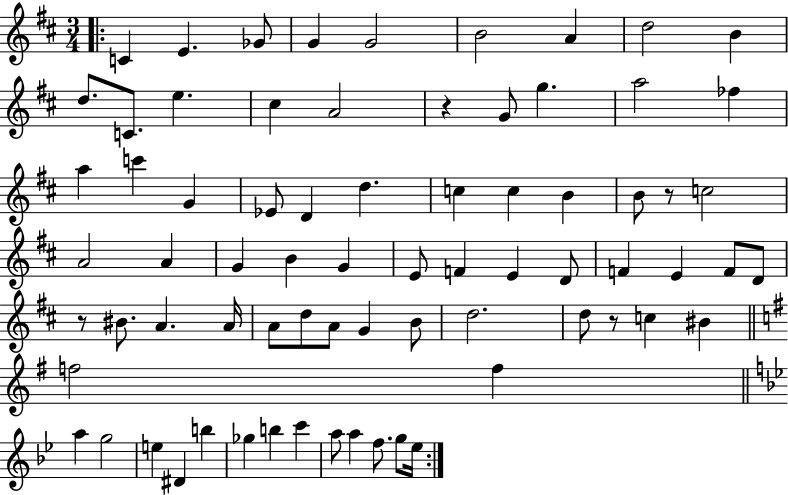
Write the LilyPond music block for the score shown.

{
  \clef treble
  \numericTimeSignature
  \time 3/4
  \key d \major
  \repeat volta 2 { \bar ".|:" c'4 e'4. ges'8 | g'4 g'2 | b'2 a'4 | d''2 b'4 | \break d''8. c'8. e''4. | cis''4 a'2 | r4 g'8 g''4. | a''2 fes''4 | \break a''4 c'''4 g'4 | ees'8 d'4 d''4. | c''4 c''4 b'4 | b'8 r8 c''2 | \break a'2 a'4 | g'4 b'4 g'4 | e'8 f'4 e'4 d'8 | f'4 e'4 f'8 d'8 | \break r8 bis'8. a'4. a'16 | a'8 d''8 a'8 g'4 b'8 | d''2. | d''8 r8 c''4 bis'4 | \break \bar "||" \break \key g \major f''2 f''4 | \bar "||" \break \key bes \major a''4 g''2 | e''4 dis'4 b''4 | ges''4 b''4 c'''4 | a''8 a''4 f''8. g''8 ees''16 | \break }
}